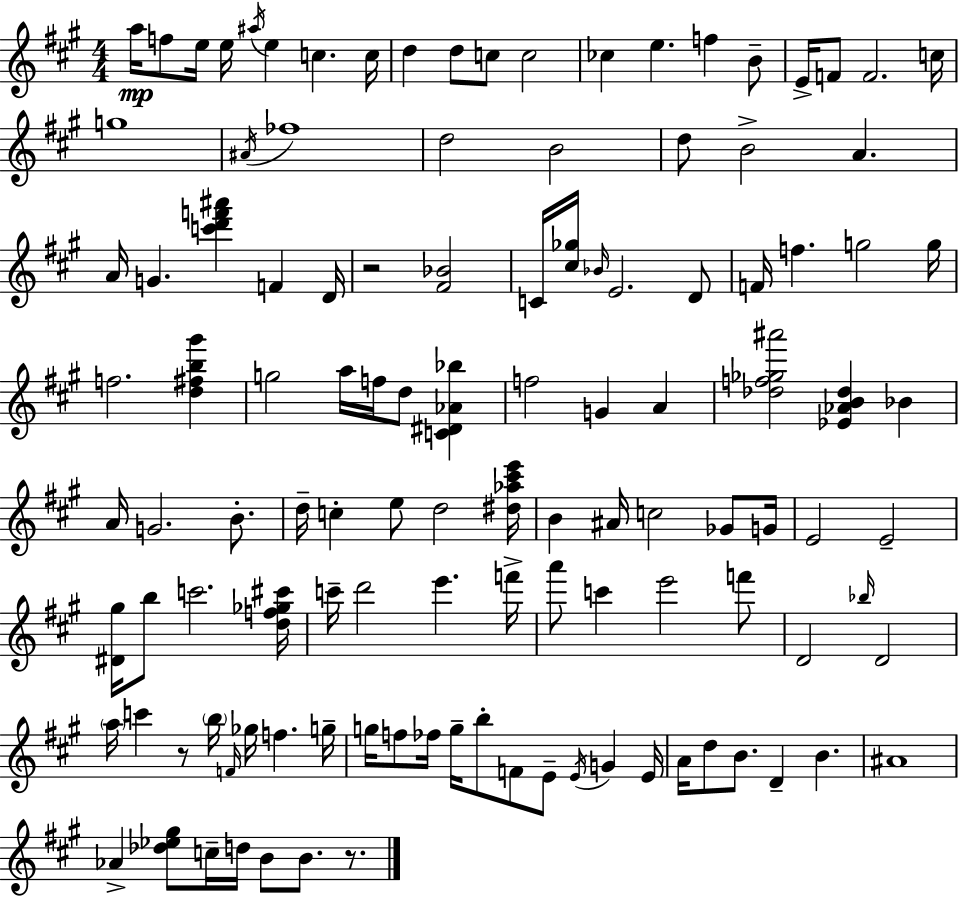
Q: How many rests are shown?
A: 3